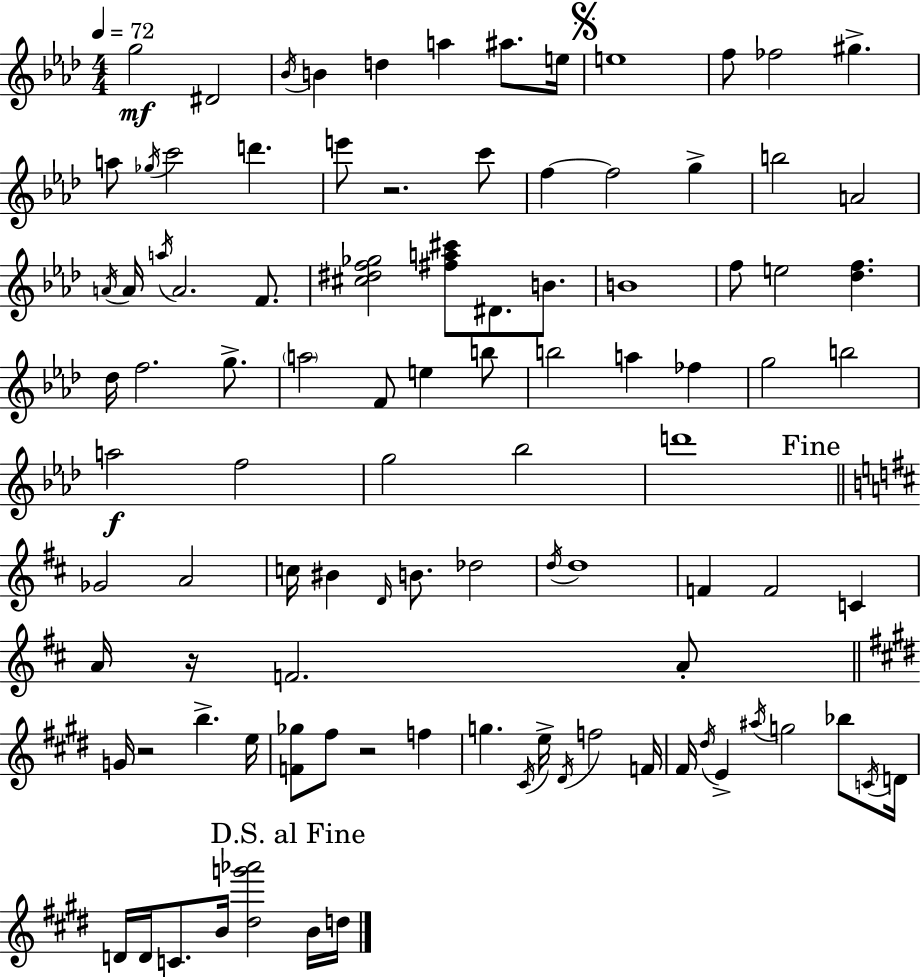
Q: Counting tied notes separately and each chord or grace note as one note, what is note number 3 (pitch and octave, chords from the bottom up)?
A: Bb4